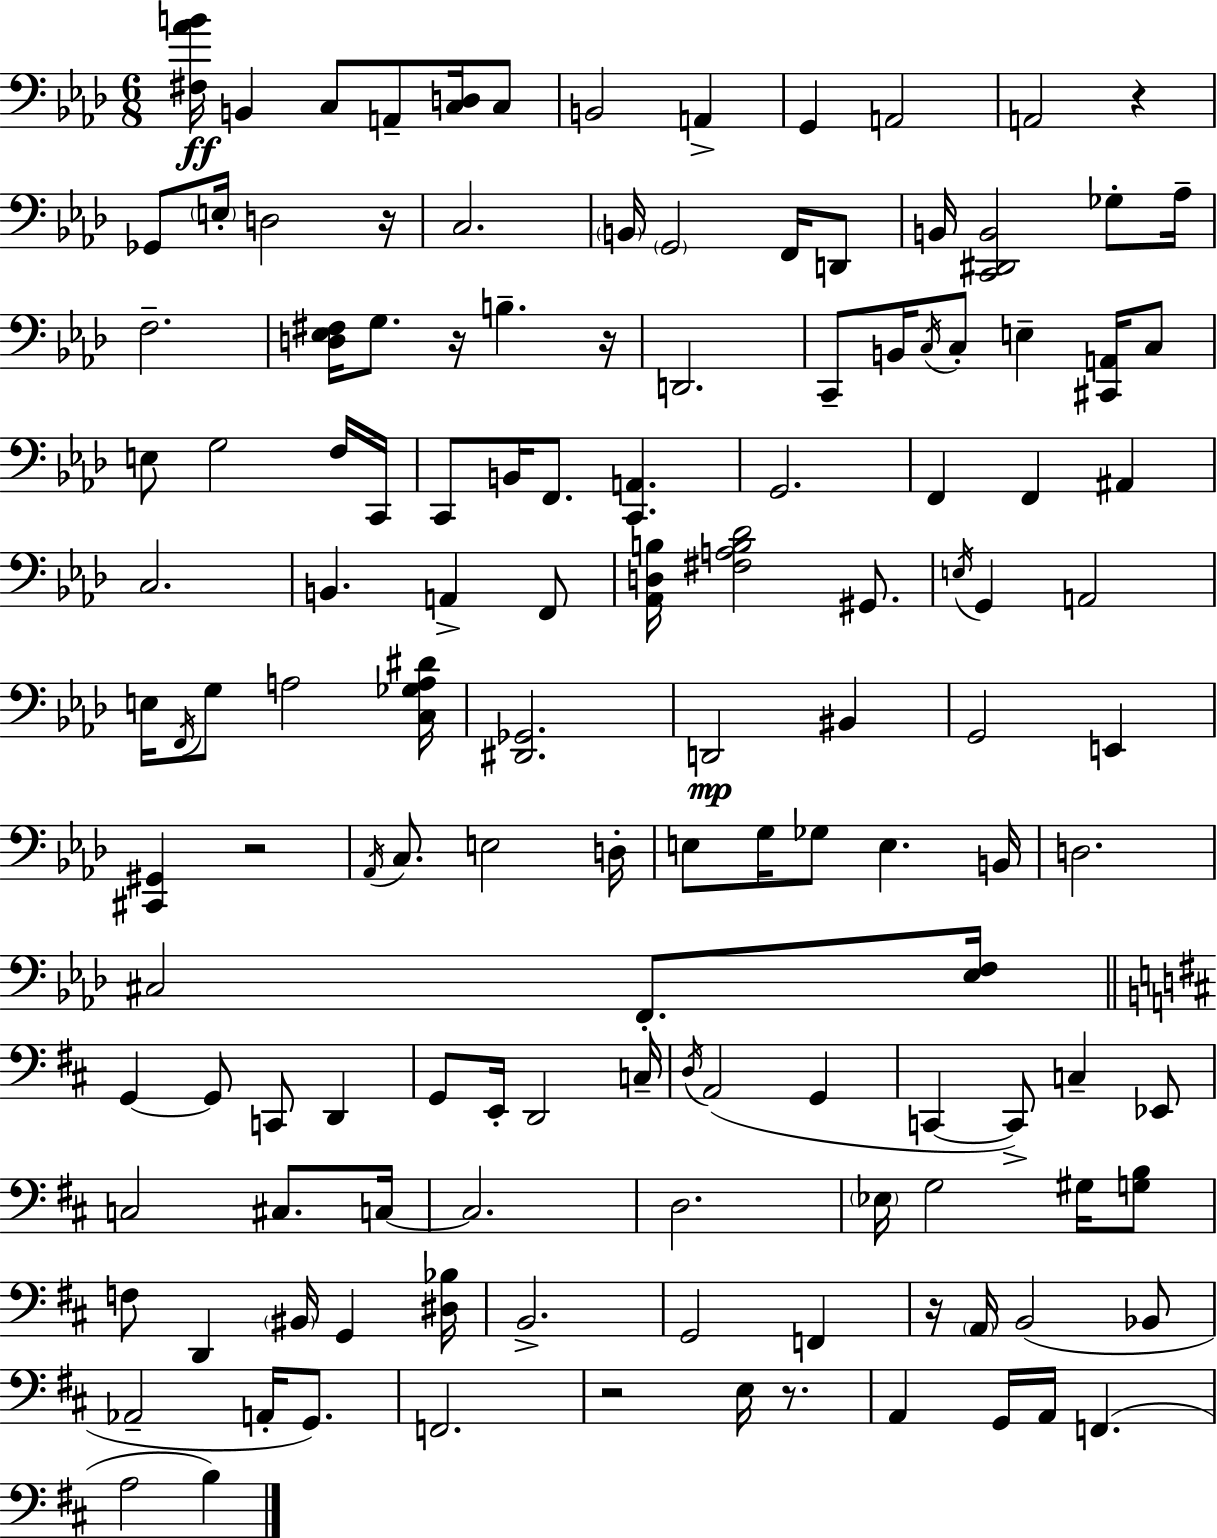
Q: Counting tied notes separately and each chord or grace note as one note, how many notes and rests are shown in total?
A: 135